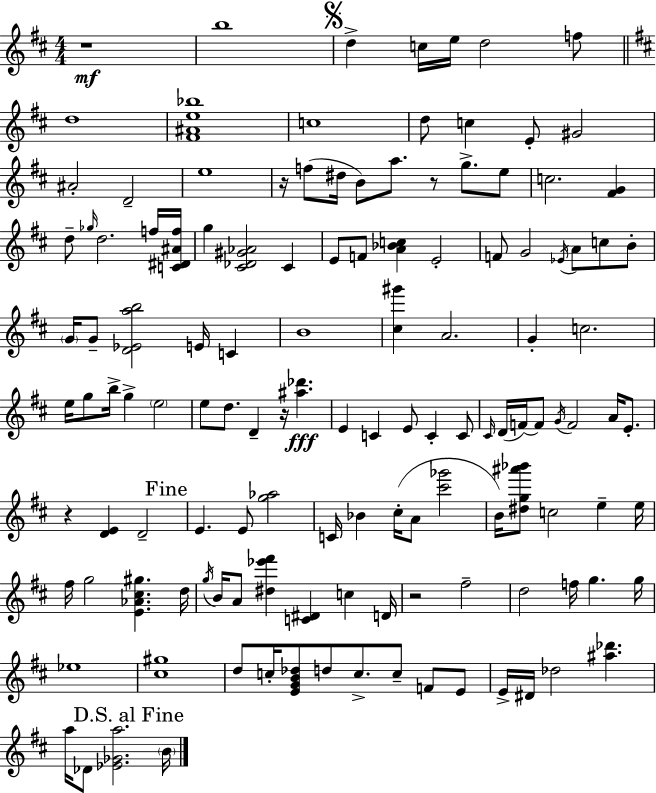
R/w B5/w D5/q C5/s E5/s D5/h F5/e D5/w [F#4,A#4,E5,Bb5]/w C5/w D5/e C5/q E4/e G#4/h A#4/h D4/h E5/w R/s F5/e D#5/s B4/e A5/e. R/e G5/e. E5/e C5/h. [F#4,G4]/q D5/e {Gb5/s} D5/h. F5/s [C4,D#4,A#4,F5]/s G5/q [C#4,Db4,G#4,Ab4]/h C#4/q E4/e F4/e [A4,Bb4,C5]/q E4/h F4/e G4/h {Eb4/s} A4/e C5/e B4/e G4/s G4/e [D4,Eb4,A5,B5]/h E4/s C4/q B4/w [C#5,G#6]/q A4/h. G4/q C5/h. E5/s G5/e B5/s G5/q E5/h E5/e D5/e. D4/q R/s [A#5,Db6]/q. E4/q C4/q E4/e C4/q C4/e {C#4/s} D4/s F4/s F4/e {G4/s} F4/h A4/s E4/e. R/q [D4,E4]/q D4/h E4/q. E4/e [G5,Ab5]/h C4/s Bb4/q C#5/s A4/e [C#6,Gb6]/h B4/s [D#5,G5,A#6,Bb6]/e C5/h E5/q E5/s F#5/s G5/h [E4,Ab4,C#5,G#5]/q. D5/s {G5/s} B4/s A4/e [D#5,Eb6,F#6]/q [C4,D#4]/q C5/q D4/s R/h F#5/h D5/h F5/s G5/q. G5/s Eb5/w [C#5,G#5]/w D5/e C5/s [E4,G4,B4,Db5]/e D5/e C5/e. C5/e F4/e E4/e E4/s D#4/s Db5/h [A#5,Db6]/q. A5/s Db4/e [Eb4,Gb4,A5]/h. B4/s